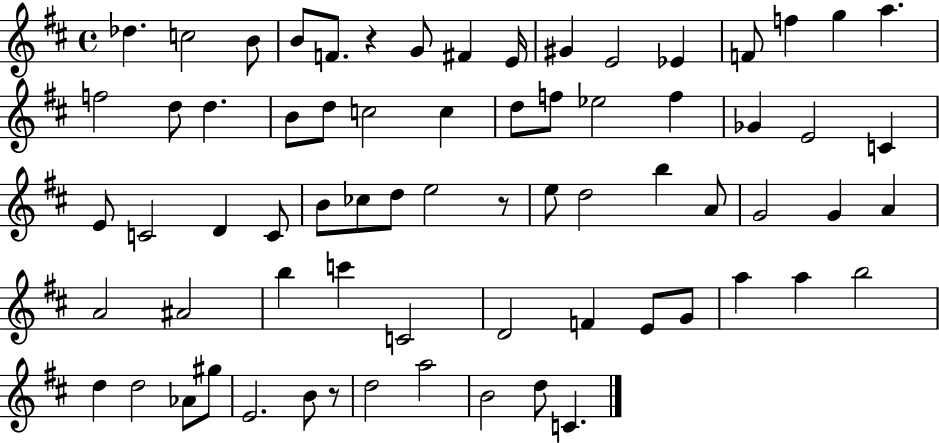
X:1
T:
M:C
L:1/8
K:D
_d3 =c4 B | B =F3/2 z2 G ^F2 E/2 | ^G2 E4 _E2 | =F =f2 g2 a3 |
=f4 d d3 | B d =c4 =c2 | d =f _e4 =f2 | _G2 E4 =C2 |
E =C4 D2 =C | B _c d e4 z | e d4 b2 A | G4 G2 A2 |
A4 ^A4 | b2 =c'2 =C4 | D4 =F2 E G | a2 a2 b4 |
d2 d4 _A ^g | E6 B z | d4 a4 | B4 d =C3 |]